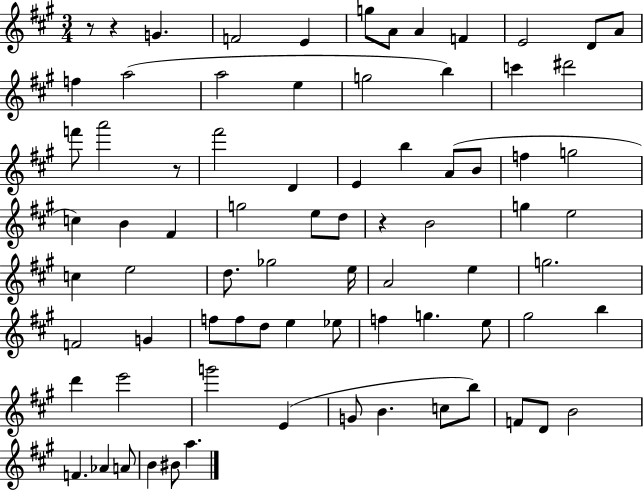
R/e R/q G4/q. F4/h E4/q G5/e A4/e A4/q F4/q E4/h D4/e A4/e F5/q A5/h A5/h E5/q G5/h B5/q C6/q D#6/h F6/e A6/h R/e F#6/h D4/q E4/q B5/q A4/e B4/e F5/q G5/h C5/q B4/q F#4/q G5/h E5/e D5/e R/q B4/h G5/q E5/h C5/q E5/h D5/e. Gb5/h E5/s A4/h E5/q G5/h. F4/h G4/q F5/e F5/e D5/e E5/q Eb5/e F5/q G5/q. E5/e G#5/h B5/q D6/q E6/h G6/h E4/q G4/e B4/q. C5/e B5/e F4/e D4/e B4/h F4/q. Ab4/q A4/e B4/q B#4/e A5/q.